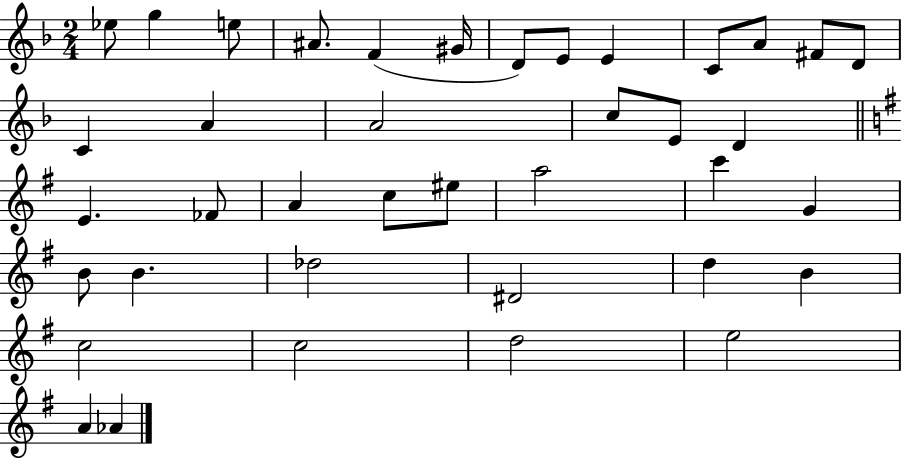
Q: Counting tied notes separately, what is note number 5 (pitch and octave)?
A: F4